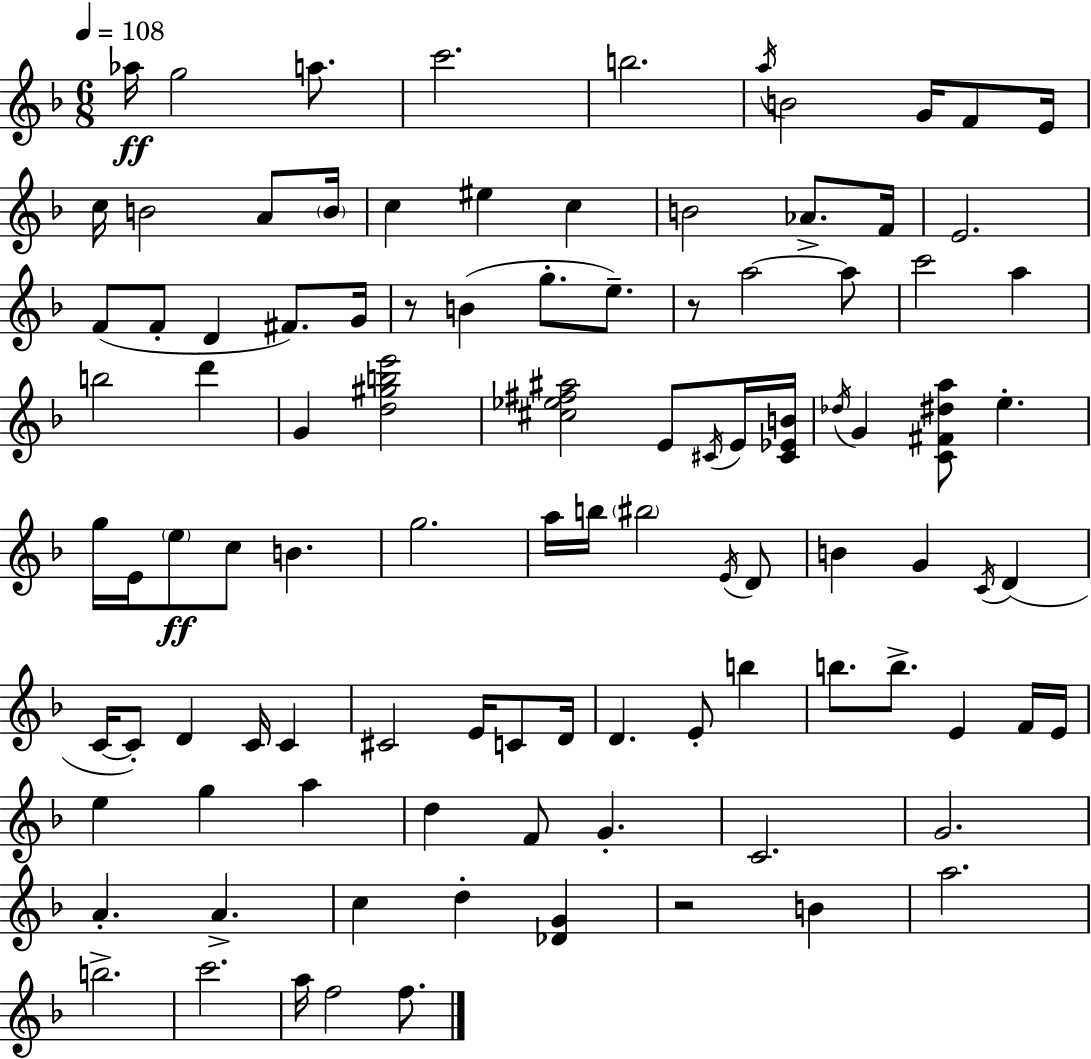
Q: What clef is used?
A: treble